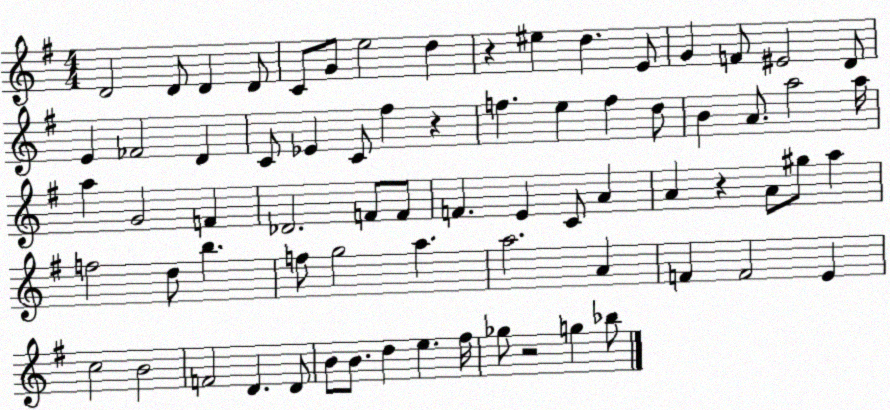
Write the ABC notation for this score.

X:1
T:
M:4/4
L:1/8
K:G
D4 D D2 D | C G e4 d2 | z2 ^e2 d3 =E | G2 =F ^E4 D |
E2 _F4 D2 | C _E2 C f2 z2 | =f3 e2 =f2 d | B2 A3/2 a4 a/2 |
a2 G4 =F2 | _D6 =F =F | =F3 E2 C A2 | A2 z2 A ^g a2 |
=f4 d b3 | =f g4 a3 | a6 A2 | =F2 =F4 E2 |
c4 B4 | =F4 D3 D | B B3/2 d2 e3 f/2 | _g z4 =g2 _b |]